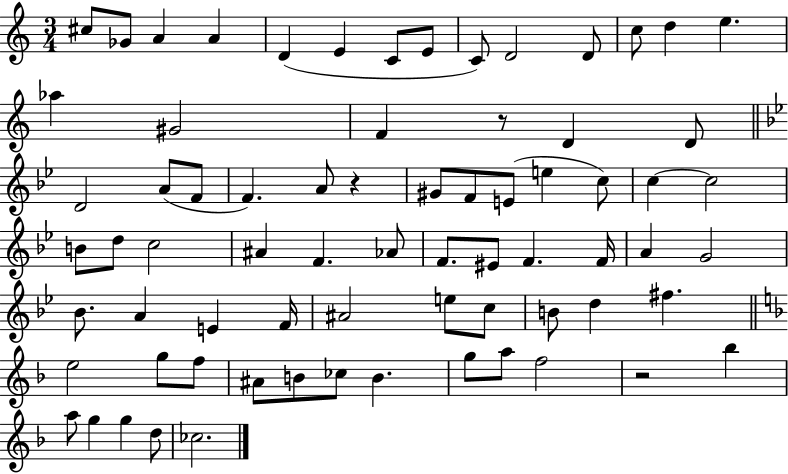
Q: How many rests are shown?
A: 3